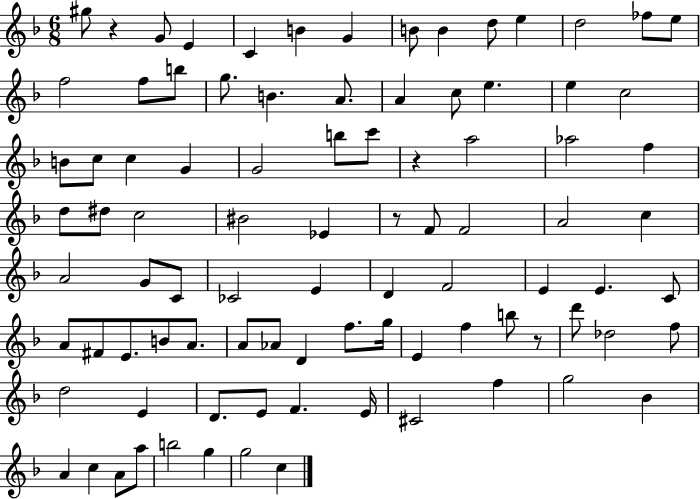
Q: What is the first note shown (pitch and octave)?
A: G#5